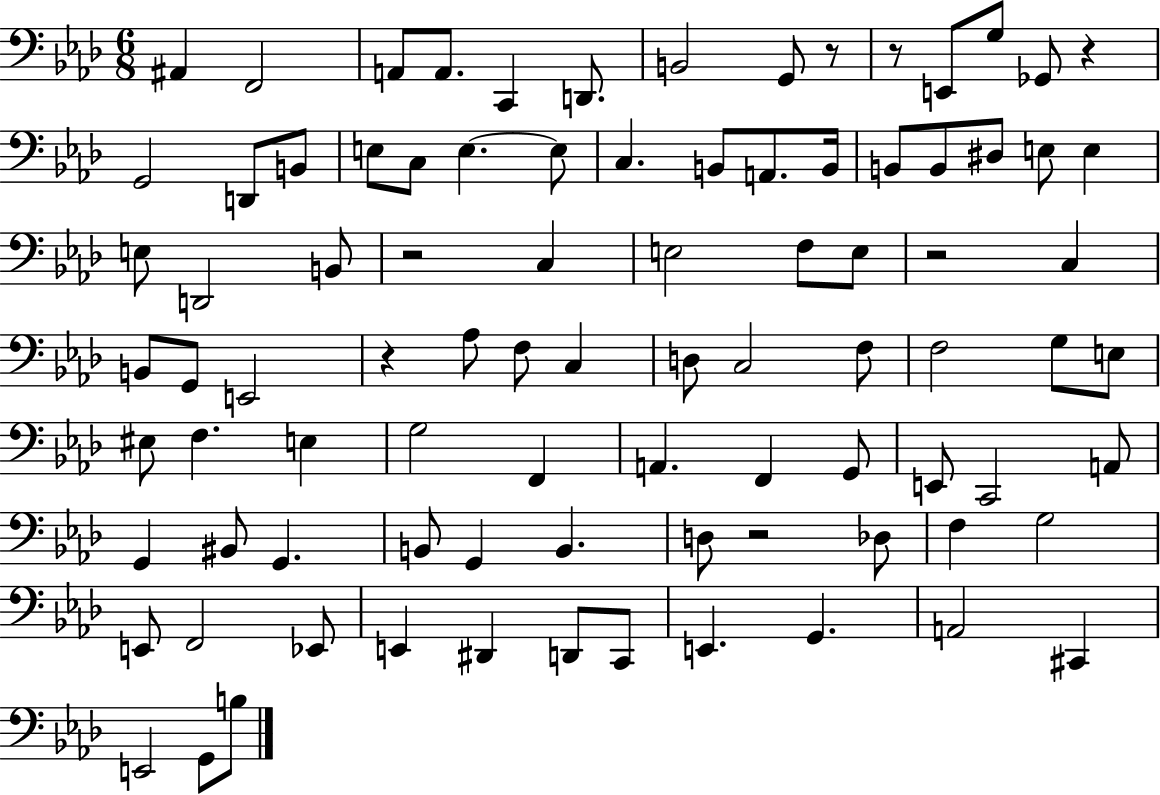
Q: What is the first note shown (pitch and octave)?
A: A#2